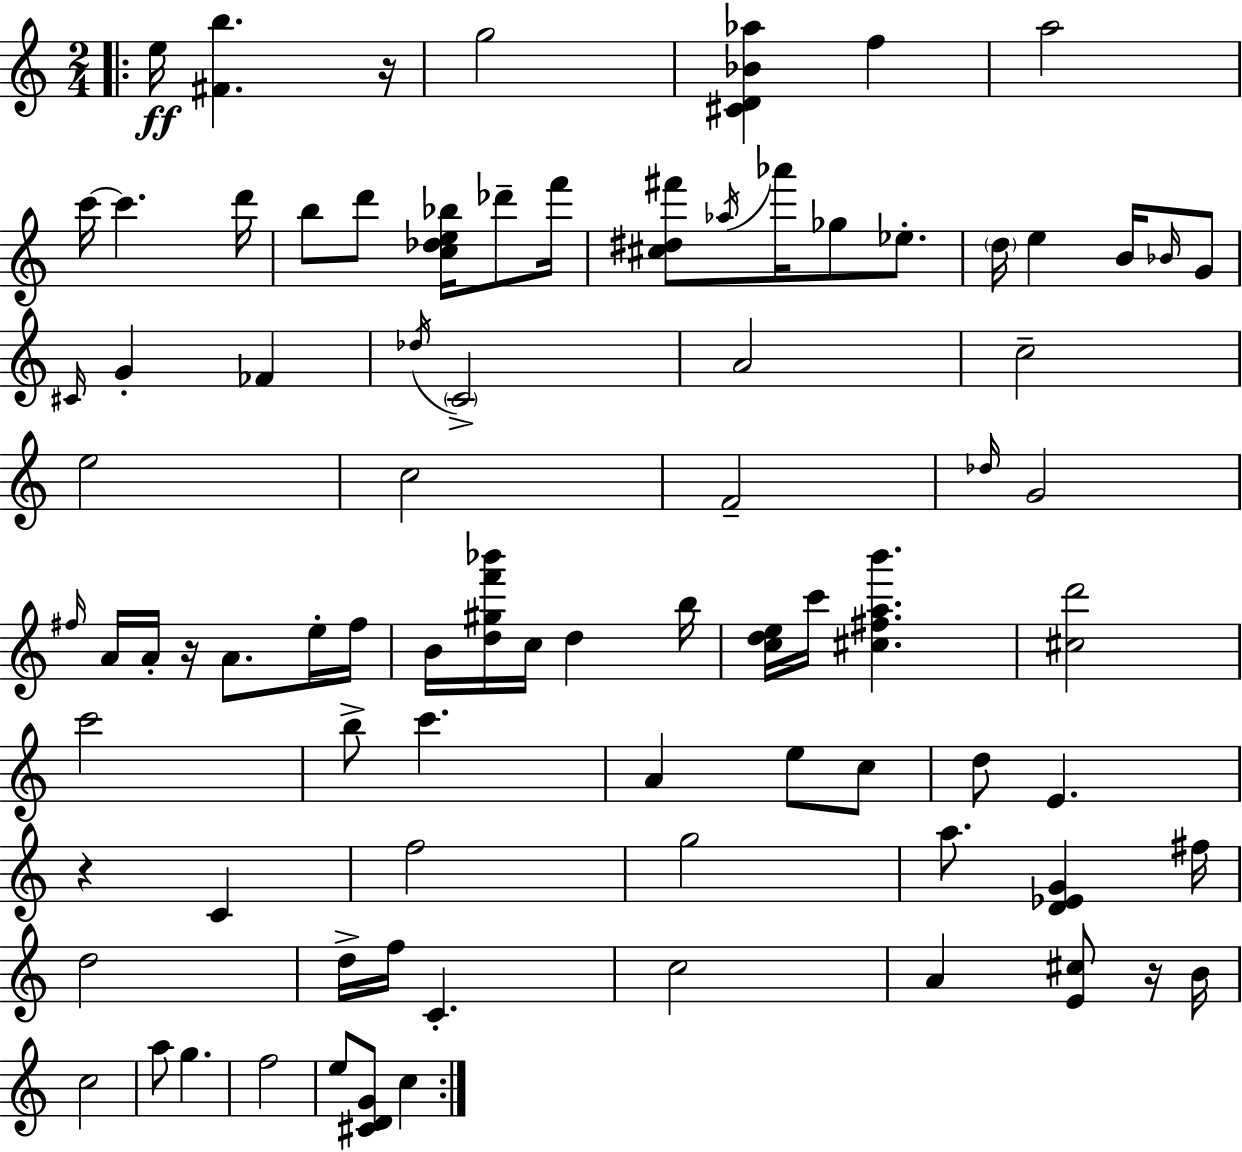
E5/s [F#4,B5]/q. R/s G5/h [C#4,D4,Bb4,Ab5]/q F5/q A5/h C6/s C6/q. D6/s B5/e D6/e [C5,Db5,E5,Bb5]/s Db6/e F6/s [C#5,D#5,F#6]/e {Ab5/s} Ab6/s Gb5/e Eb5/e. D5/s E5/q B4/s {Bb4/s} G4/e {C#4/s} G4/q Fb4/q {Db5/s} C4/h A4/h C5/h E5/h C5/h F4/h {Db5/s} G4/h {F#5/s} A4/s A4/s R/s A4/e. E5/s F#5/s B4/s [D5,G#5,F6,Bb6]/s C5/s D5/q B5/s [C5,D5,E5]/s C6/s [C#5,F#5,A5,B6]/q. [C#5,D6]/h C6/h B5/e C6/q. A4/q E5/e C5/e D5/e E4/q. R/q C4/q F5/h G5/h A5/e. [D4,Eb4,G4]/q F#5/s D5/h D5/s F5/s C4/q. C5/h A4/q [E4,C#5]/e R/s B4/s C5/h A5/e G5/q. F5/h E5/e [C#4,D4,G4]/e C5/q